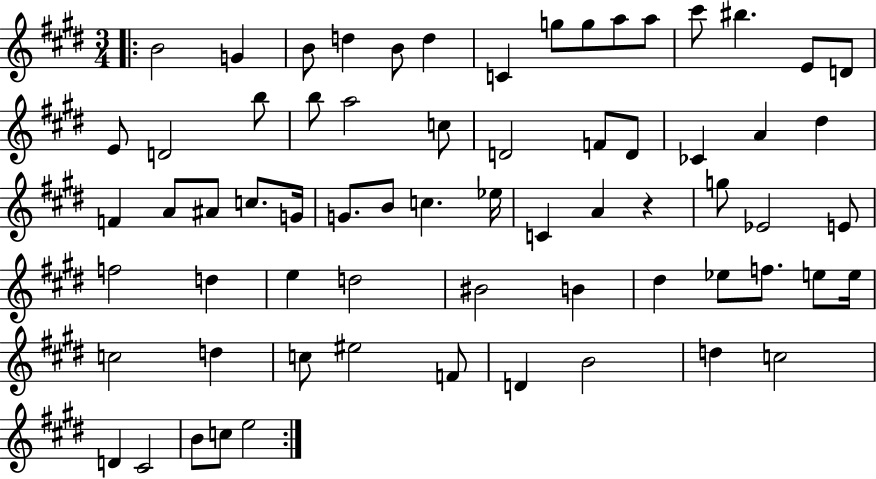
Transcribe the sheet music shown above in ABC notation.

X:1
T:
M:3/4
L:1/8
K:E
|: B4 =G2 | B =d2 B =d2 | =C2 =g =g a a | c' ^b3 E =D |
E =D4 b | b a4 =c | =D4 =F =D | _C2 A2 d2 |
=F2 A ^A =c3/2 =G/2 | =G3/2 B =c3 _e/2 | =C2 A2 z2 | =g _E4 =E |
=f4 =d2 | e2 =d4 | ^B4 =B2 | d2 _e =f3/2 =e =e/2 |
=c4 =d2 | =c ^e4 =F | =D2 B4 | =d2 =c4 |
=D2 C4 | B =c e4 :|